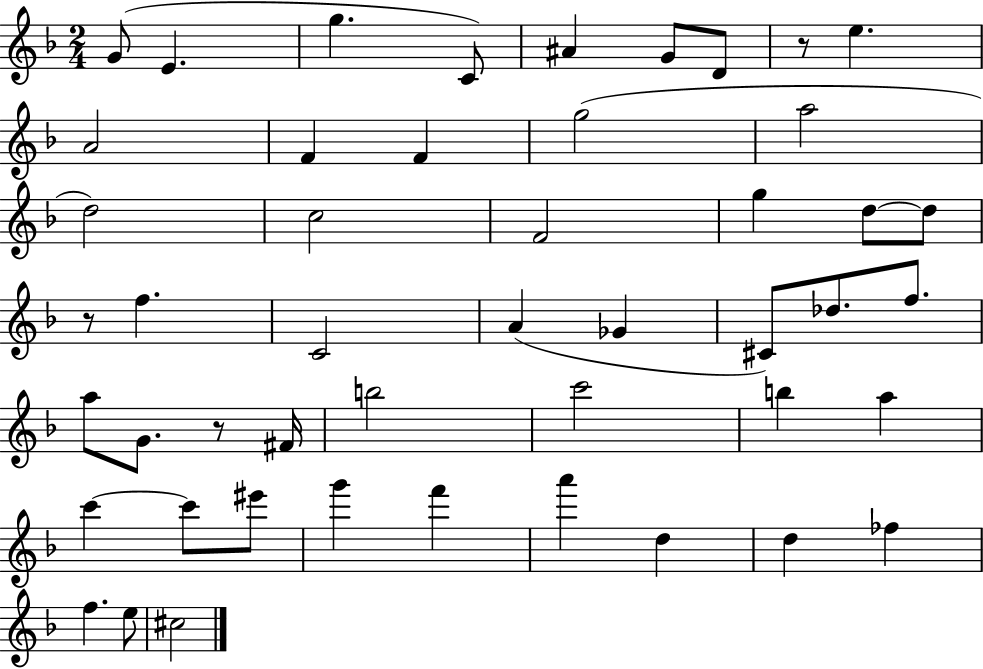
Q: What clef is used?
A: treble